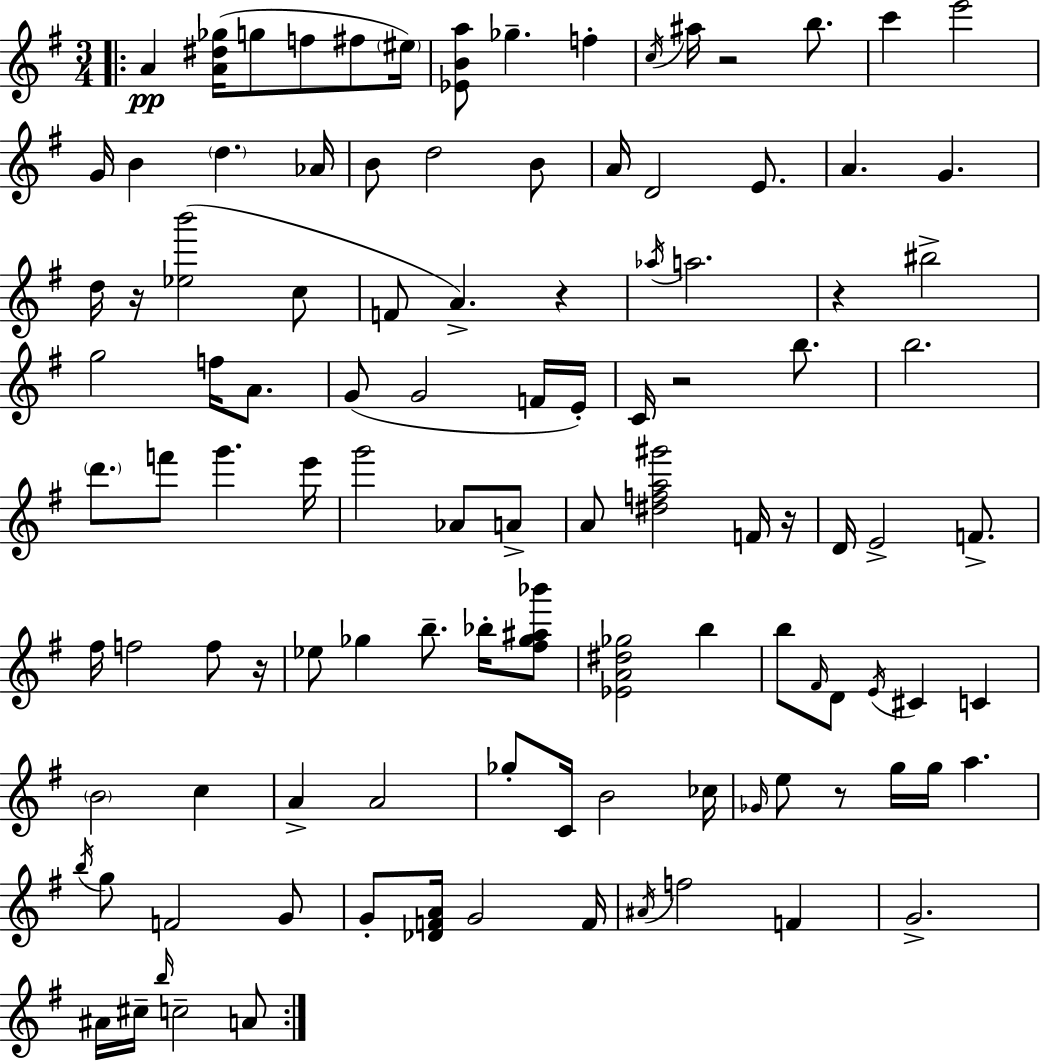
A4/q [A4,D#5,Gb5]/s G5/e F5/e F#5/e E#5/s [Eb4,B4,A5]/e Gb5/q. F5/q {C5/s} A#5/s R/h B5/e. C6/q E6/h G4/s B4/q D5/q. Ab4/s B4/e D5/h B4/e A4/s D4/h E4/e. A4/q. G4/q. D5/s R/s [Eb5,B6]/h C5/e F4/e A4/q. R/q {Ab5/s} A5/h. R/q B#5/h G5/h F5/s A4/e. G4/e G4/h F4/s E4/s C4/s R/h B5/e. B5/h. D6/e. F6/e G6/q. E6/s G6/h Ab4/e A4/e A4/e [D#5,F5,A5,G#6]/h F4/s R/s D4/s E4/h F4/e. F#5/s F5/h F5/e R/s Eb5/e Gb5/q B5/e. Bb5/s [F#5,Gb5,A#5,Bb6]/e [Eb4,A4,D#5,Gb5]/h B5/q B5/e {F#4/s} D4/e {E4/s} C#4/q C4/q B4/h C5/q A4/q A4/h Gb5/e C4/s B4/h Cb5/s {Gb4/s} E5/e R/e G5/s G5/s A5/q. {B5/s} G5/e F4/h G4/e G4/e [Db4,F4,A4]/s G4/h F4/s {A#4/s} F5/h F4/q G4/h. A#4/s C#5/s {B5/s} C5/h A4/e